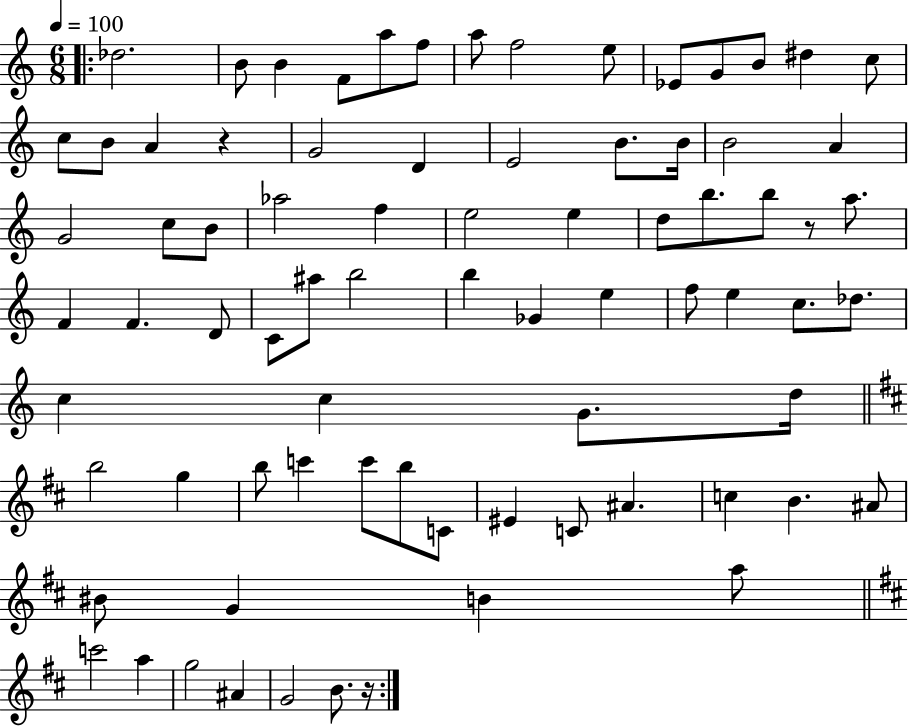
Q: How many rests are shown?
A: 3